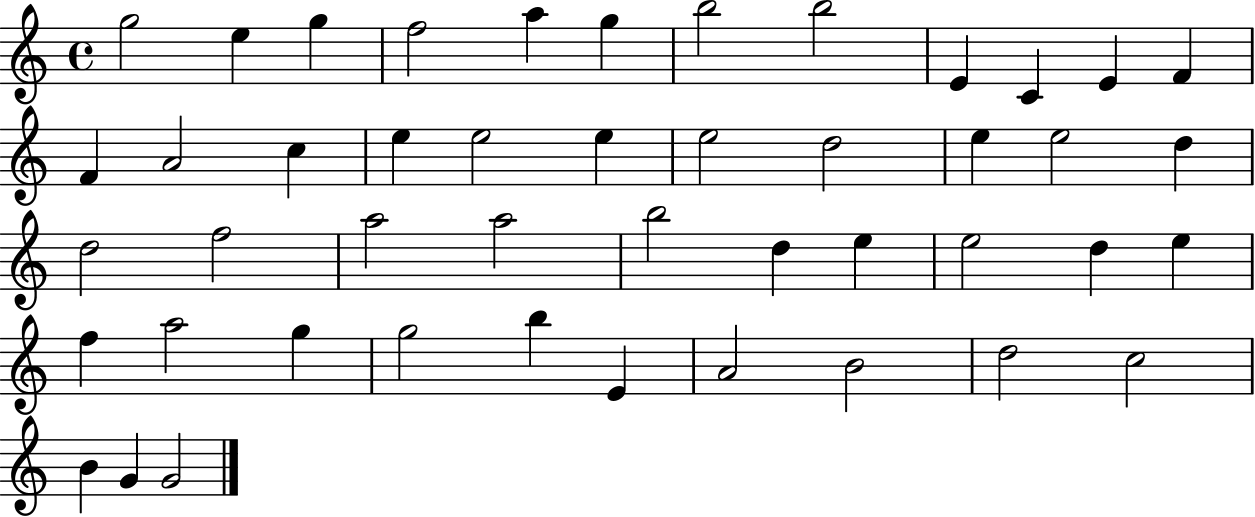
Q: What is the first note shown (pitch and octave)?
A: G5